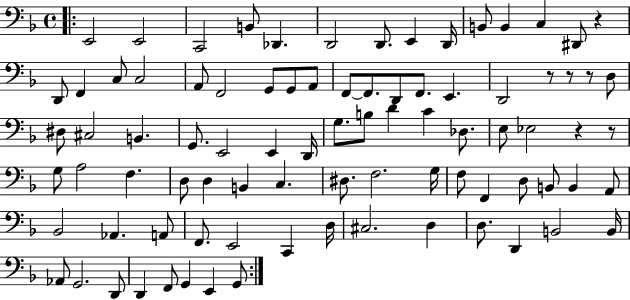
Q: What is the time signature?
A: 4/4